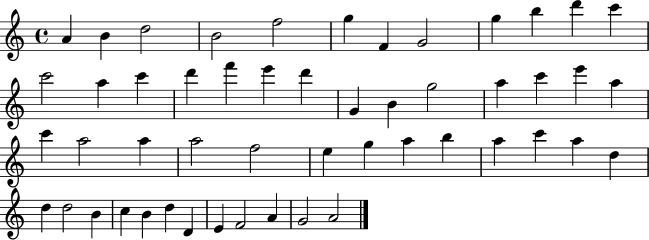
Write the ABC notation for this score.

X:1
T:
M:C
L:1/8
K:C
A2 B2 d4 | B4 f4 | g2 F2 G4 | g2 b2 d'2 c'2 |
c'4 a2 c'2 | d'2 f'2 e'2 d'2 | G2 B2 g4 | a2 c'2 e'2 a2 |
c'2 a4 a2 | a4 f4 | e2 g2 a2 b2 | a2 c'2 a2 d2 |
d2 d4 B2 | c2 B2 d2 D2 | E2 F4 A2 | G4 A4 |]